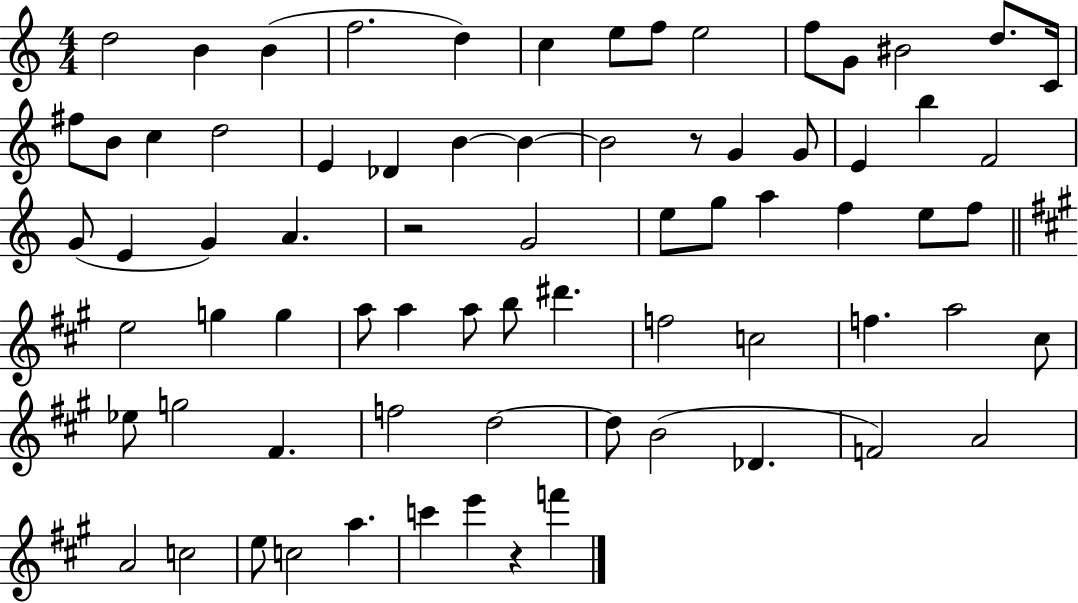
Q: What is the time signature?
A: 4/4